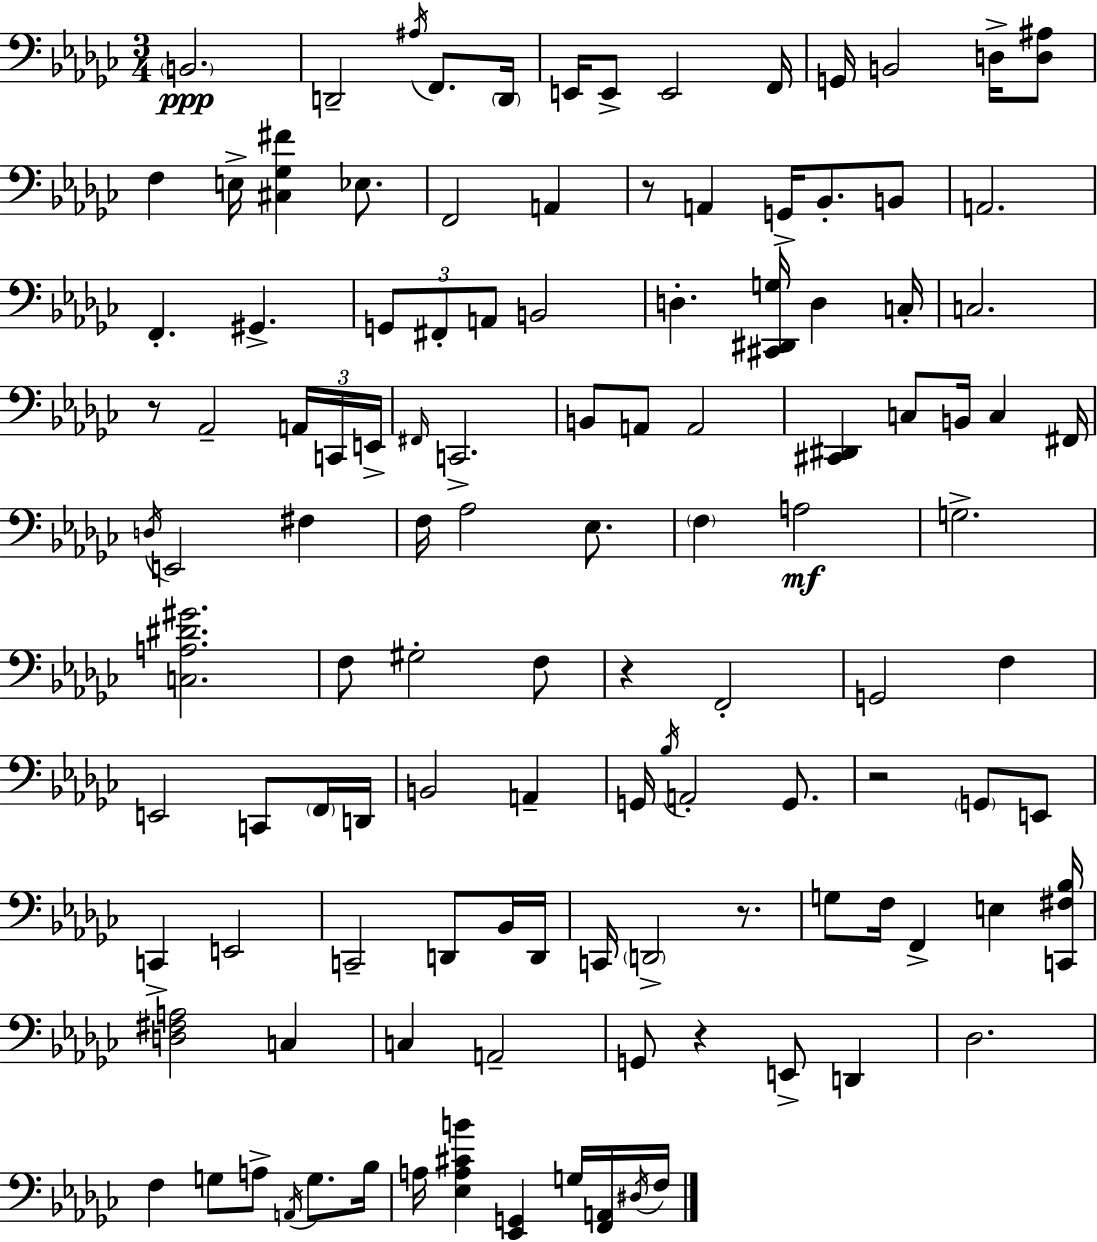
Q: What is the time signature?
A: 3/4